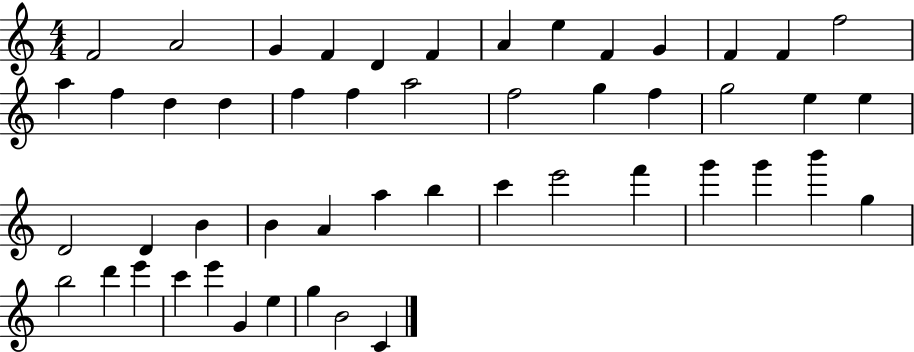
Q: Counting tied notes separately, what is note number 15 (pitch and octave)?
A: F5